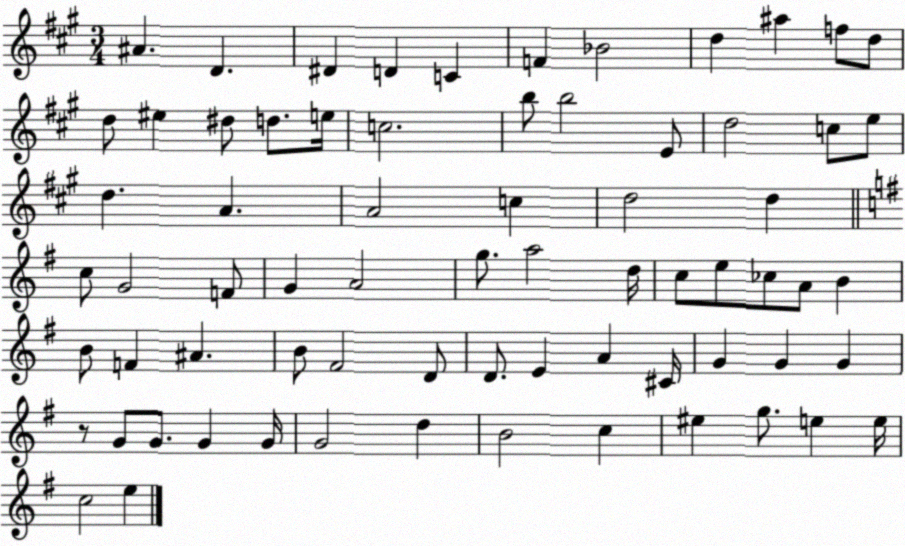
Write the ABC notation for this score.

X:1
T:
M:3/4
L:1/8
K:A
^A3 D3 | ^D2 =D2 =C2 | =F2 _B4 | d2 ^a2 =f d |
d ^e2 ^d =d3/2 =e/2 | =c6 | b b4 E | d4 =c e |
d3 A3 | A4 =c2 | d4 d2 ||
K:G
c G4 =F | G2 A4 | g3/2 a4 d/2 | c e _c A B2 |
B =F2 ^A3 | B F4 D | D3/2 E2 A2 ^C/2 | G2 G2 G2 |
z G G3/2 G2 G/2 | G4 d2 | B4 c2 | ^e2 g3/2 =e2 =e/2 |
c4 e2 |]